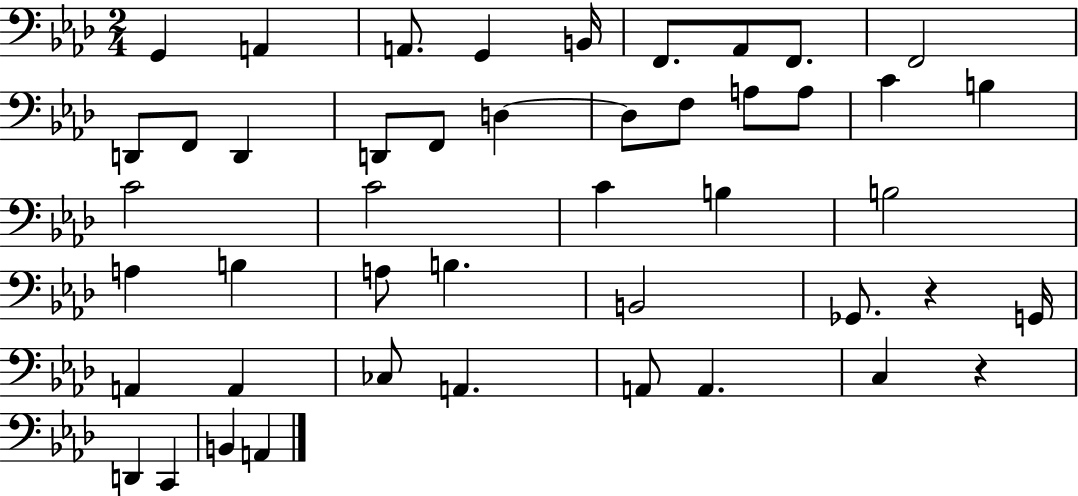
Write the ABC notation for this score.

X:1
T:
M:2/4
L:1/8
K:Ab clef=bass
G,,2 =A,,2 | =A,,3/2 G,,2 =B,,/2 | F,,3/2 A,, F,,3/2 | F,,4 |
=D,, F,, =D,,2 | =D,, F,, =D,2- | =D, F, =A, =A, | C2 =B,2 |
C4 | C4 | C2 =B,2 | =B,4 |
=A,2 =B,2 | =A, =B,3 | =B,,4 | _G,,3/2 z2 =G,,/2 |
=A,,2 =A,,2 | _C, =A,,3 | =A,, =A,,3 | C,2 z2 |
=D,,2 C,,2 | =B,,2 =A,,2 |]